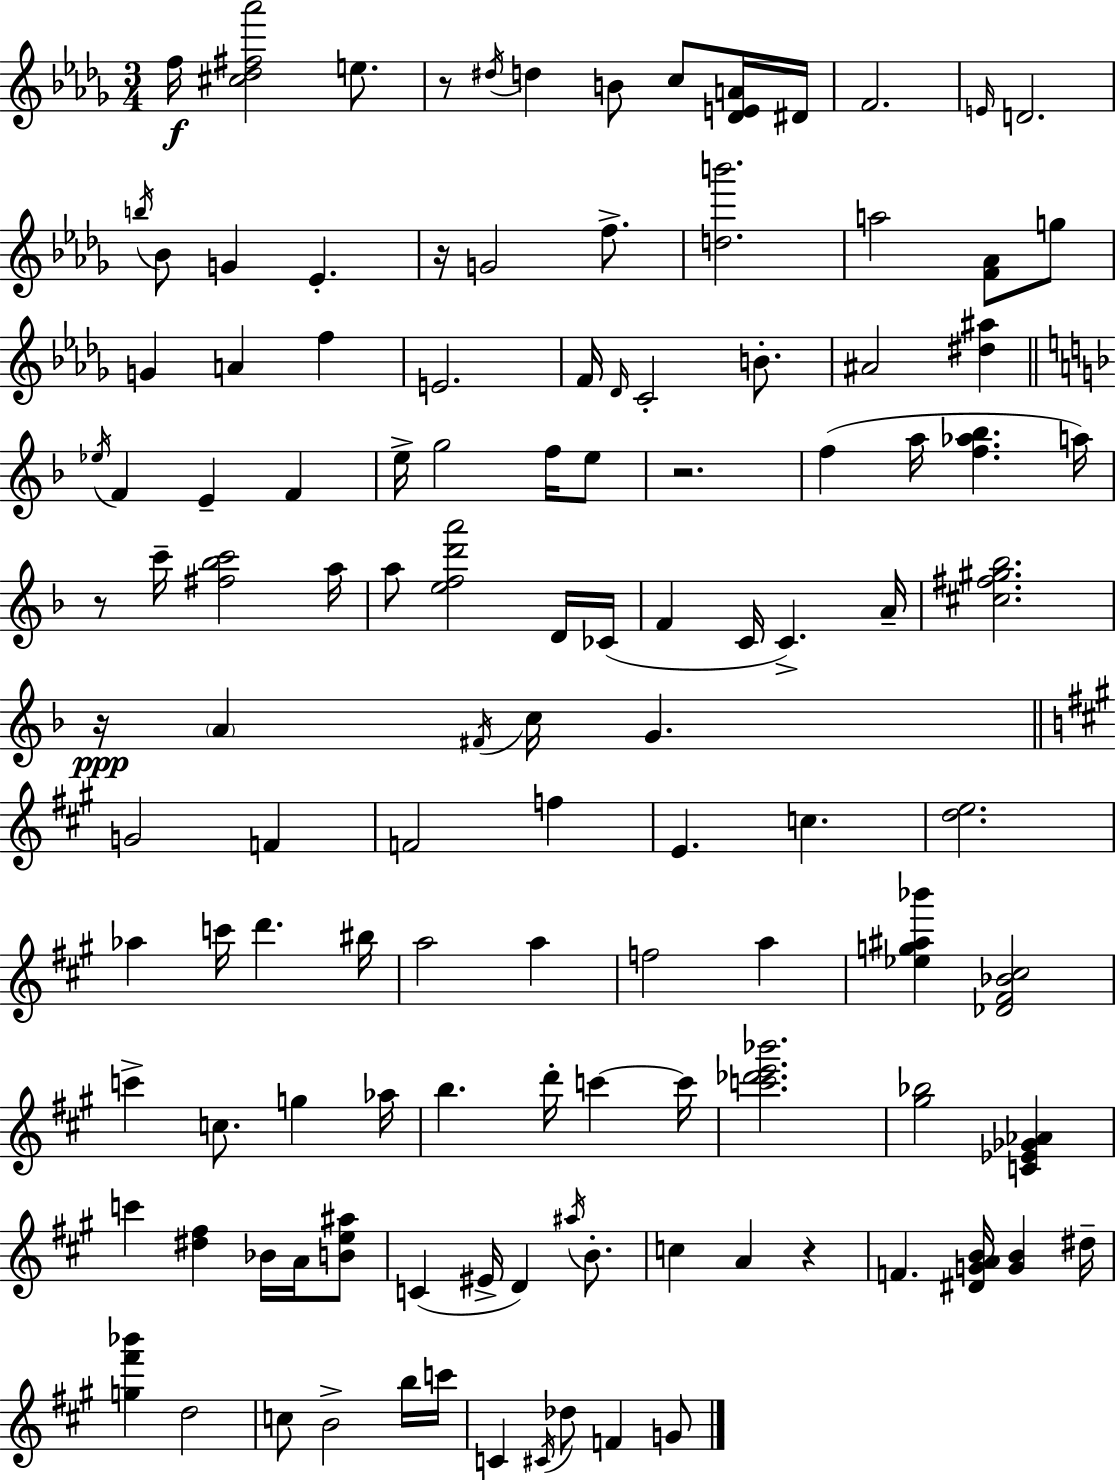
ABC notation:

X:1
T:
M:3/4
L:1/8
K:Bbm
!f!f/2 [^cd^fa']4 =e3/2 | z {/^d/2} =d2 =B c [_D=E=A]/2 ^D/2 | F6 | {=E/2} =D6 |
{/=b/2} _B =G2 .E3 | z/2 =G4 !accent!f3/2 | [=d=b']6 | =a4 [F_A] =g |
=G2 =A2 f2 | =E6 | F/2 {D/2} .C4 .=B3/2 | ^A4 [^d^a]2 ||
K:F
{/_e/2} F2 !tenuto!=E2 F2 | !accent!e/2 g4 f/2 e | z6 | (f2 a/2 [f_ab]3 =a/2) |
z !tenuto!c'/2 [^fbc']4 a/2 | a [efd'a']4 D/2 (_C/2 | F2 C/2 !accent!C3) !tenuto!A/2 | [^c^f^gb]6 |
!ppp!z/2 A2 {/^F/2} c/2 G3 ||
K:A
=G4 =F2 | =F4 =f2 | E3 =c3 | [de]6 |
_a2 =c'/2 d'3 ^b/2 | a4 a2 | =f4 a2 | [_e=g^a_b']2 [_DF_Bc]4 |
!accent!=c'2 =c3/2 =g2 _a/2 | b3 .d'/2 =c'2- =c'/2 | [=c'_d'e'_b']6 | [g_b]4 [=C_E_G_A]2 |
=c'2 [^df]2 _B/2 A/2 [=Be^a] | (=C2 !accent!^E/2 D2) {/^a/2} .B3/2 | =c2 A2 z2 | =F3 [^D=GAB]/2 [=GB]2 !tenuto!^d/2 |
[=gf'_b']2 d4 | =c !accent!B4 b/2 =c'/2 | =C2 {/^C/2} _d =F2 =G |]